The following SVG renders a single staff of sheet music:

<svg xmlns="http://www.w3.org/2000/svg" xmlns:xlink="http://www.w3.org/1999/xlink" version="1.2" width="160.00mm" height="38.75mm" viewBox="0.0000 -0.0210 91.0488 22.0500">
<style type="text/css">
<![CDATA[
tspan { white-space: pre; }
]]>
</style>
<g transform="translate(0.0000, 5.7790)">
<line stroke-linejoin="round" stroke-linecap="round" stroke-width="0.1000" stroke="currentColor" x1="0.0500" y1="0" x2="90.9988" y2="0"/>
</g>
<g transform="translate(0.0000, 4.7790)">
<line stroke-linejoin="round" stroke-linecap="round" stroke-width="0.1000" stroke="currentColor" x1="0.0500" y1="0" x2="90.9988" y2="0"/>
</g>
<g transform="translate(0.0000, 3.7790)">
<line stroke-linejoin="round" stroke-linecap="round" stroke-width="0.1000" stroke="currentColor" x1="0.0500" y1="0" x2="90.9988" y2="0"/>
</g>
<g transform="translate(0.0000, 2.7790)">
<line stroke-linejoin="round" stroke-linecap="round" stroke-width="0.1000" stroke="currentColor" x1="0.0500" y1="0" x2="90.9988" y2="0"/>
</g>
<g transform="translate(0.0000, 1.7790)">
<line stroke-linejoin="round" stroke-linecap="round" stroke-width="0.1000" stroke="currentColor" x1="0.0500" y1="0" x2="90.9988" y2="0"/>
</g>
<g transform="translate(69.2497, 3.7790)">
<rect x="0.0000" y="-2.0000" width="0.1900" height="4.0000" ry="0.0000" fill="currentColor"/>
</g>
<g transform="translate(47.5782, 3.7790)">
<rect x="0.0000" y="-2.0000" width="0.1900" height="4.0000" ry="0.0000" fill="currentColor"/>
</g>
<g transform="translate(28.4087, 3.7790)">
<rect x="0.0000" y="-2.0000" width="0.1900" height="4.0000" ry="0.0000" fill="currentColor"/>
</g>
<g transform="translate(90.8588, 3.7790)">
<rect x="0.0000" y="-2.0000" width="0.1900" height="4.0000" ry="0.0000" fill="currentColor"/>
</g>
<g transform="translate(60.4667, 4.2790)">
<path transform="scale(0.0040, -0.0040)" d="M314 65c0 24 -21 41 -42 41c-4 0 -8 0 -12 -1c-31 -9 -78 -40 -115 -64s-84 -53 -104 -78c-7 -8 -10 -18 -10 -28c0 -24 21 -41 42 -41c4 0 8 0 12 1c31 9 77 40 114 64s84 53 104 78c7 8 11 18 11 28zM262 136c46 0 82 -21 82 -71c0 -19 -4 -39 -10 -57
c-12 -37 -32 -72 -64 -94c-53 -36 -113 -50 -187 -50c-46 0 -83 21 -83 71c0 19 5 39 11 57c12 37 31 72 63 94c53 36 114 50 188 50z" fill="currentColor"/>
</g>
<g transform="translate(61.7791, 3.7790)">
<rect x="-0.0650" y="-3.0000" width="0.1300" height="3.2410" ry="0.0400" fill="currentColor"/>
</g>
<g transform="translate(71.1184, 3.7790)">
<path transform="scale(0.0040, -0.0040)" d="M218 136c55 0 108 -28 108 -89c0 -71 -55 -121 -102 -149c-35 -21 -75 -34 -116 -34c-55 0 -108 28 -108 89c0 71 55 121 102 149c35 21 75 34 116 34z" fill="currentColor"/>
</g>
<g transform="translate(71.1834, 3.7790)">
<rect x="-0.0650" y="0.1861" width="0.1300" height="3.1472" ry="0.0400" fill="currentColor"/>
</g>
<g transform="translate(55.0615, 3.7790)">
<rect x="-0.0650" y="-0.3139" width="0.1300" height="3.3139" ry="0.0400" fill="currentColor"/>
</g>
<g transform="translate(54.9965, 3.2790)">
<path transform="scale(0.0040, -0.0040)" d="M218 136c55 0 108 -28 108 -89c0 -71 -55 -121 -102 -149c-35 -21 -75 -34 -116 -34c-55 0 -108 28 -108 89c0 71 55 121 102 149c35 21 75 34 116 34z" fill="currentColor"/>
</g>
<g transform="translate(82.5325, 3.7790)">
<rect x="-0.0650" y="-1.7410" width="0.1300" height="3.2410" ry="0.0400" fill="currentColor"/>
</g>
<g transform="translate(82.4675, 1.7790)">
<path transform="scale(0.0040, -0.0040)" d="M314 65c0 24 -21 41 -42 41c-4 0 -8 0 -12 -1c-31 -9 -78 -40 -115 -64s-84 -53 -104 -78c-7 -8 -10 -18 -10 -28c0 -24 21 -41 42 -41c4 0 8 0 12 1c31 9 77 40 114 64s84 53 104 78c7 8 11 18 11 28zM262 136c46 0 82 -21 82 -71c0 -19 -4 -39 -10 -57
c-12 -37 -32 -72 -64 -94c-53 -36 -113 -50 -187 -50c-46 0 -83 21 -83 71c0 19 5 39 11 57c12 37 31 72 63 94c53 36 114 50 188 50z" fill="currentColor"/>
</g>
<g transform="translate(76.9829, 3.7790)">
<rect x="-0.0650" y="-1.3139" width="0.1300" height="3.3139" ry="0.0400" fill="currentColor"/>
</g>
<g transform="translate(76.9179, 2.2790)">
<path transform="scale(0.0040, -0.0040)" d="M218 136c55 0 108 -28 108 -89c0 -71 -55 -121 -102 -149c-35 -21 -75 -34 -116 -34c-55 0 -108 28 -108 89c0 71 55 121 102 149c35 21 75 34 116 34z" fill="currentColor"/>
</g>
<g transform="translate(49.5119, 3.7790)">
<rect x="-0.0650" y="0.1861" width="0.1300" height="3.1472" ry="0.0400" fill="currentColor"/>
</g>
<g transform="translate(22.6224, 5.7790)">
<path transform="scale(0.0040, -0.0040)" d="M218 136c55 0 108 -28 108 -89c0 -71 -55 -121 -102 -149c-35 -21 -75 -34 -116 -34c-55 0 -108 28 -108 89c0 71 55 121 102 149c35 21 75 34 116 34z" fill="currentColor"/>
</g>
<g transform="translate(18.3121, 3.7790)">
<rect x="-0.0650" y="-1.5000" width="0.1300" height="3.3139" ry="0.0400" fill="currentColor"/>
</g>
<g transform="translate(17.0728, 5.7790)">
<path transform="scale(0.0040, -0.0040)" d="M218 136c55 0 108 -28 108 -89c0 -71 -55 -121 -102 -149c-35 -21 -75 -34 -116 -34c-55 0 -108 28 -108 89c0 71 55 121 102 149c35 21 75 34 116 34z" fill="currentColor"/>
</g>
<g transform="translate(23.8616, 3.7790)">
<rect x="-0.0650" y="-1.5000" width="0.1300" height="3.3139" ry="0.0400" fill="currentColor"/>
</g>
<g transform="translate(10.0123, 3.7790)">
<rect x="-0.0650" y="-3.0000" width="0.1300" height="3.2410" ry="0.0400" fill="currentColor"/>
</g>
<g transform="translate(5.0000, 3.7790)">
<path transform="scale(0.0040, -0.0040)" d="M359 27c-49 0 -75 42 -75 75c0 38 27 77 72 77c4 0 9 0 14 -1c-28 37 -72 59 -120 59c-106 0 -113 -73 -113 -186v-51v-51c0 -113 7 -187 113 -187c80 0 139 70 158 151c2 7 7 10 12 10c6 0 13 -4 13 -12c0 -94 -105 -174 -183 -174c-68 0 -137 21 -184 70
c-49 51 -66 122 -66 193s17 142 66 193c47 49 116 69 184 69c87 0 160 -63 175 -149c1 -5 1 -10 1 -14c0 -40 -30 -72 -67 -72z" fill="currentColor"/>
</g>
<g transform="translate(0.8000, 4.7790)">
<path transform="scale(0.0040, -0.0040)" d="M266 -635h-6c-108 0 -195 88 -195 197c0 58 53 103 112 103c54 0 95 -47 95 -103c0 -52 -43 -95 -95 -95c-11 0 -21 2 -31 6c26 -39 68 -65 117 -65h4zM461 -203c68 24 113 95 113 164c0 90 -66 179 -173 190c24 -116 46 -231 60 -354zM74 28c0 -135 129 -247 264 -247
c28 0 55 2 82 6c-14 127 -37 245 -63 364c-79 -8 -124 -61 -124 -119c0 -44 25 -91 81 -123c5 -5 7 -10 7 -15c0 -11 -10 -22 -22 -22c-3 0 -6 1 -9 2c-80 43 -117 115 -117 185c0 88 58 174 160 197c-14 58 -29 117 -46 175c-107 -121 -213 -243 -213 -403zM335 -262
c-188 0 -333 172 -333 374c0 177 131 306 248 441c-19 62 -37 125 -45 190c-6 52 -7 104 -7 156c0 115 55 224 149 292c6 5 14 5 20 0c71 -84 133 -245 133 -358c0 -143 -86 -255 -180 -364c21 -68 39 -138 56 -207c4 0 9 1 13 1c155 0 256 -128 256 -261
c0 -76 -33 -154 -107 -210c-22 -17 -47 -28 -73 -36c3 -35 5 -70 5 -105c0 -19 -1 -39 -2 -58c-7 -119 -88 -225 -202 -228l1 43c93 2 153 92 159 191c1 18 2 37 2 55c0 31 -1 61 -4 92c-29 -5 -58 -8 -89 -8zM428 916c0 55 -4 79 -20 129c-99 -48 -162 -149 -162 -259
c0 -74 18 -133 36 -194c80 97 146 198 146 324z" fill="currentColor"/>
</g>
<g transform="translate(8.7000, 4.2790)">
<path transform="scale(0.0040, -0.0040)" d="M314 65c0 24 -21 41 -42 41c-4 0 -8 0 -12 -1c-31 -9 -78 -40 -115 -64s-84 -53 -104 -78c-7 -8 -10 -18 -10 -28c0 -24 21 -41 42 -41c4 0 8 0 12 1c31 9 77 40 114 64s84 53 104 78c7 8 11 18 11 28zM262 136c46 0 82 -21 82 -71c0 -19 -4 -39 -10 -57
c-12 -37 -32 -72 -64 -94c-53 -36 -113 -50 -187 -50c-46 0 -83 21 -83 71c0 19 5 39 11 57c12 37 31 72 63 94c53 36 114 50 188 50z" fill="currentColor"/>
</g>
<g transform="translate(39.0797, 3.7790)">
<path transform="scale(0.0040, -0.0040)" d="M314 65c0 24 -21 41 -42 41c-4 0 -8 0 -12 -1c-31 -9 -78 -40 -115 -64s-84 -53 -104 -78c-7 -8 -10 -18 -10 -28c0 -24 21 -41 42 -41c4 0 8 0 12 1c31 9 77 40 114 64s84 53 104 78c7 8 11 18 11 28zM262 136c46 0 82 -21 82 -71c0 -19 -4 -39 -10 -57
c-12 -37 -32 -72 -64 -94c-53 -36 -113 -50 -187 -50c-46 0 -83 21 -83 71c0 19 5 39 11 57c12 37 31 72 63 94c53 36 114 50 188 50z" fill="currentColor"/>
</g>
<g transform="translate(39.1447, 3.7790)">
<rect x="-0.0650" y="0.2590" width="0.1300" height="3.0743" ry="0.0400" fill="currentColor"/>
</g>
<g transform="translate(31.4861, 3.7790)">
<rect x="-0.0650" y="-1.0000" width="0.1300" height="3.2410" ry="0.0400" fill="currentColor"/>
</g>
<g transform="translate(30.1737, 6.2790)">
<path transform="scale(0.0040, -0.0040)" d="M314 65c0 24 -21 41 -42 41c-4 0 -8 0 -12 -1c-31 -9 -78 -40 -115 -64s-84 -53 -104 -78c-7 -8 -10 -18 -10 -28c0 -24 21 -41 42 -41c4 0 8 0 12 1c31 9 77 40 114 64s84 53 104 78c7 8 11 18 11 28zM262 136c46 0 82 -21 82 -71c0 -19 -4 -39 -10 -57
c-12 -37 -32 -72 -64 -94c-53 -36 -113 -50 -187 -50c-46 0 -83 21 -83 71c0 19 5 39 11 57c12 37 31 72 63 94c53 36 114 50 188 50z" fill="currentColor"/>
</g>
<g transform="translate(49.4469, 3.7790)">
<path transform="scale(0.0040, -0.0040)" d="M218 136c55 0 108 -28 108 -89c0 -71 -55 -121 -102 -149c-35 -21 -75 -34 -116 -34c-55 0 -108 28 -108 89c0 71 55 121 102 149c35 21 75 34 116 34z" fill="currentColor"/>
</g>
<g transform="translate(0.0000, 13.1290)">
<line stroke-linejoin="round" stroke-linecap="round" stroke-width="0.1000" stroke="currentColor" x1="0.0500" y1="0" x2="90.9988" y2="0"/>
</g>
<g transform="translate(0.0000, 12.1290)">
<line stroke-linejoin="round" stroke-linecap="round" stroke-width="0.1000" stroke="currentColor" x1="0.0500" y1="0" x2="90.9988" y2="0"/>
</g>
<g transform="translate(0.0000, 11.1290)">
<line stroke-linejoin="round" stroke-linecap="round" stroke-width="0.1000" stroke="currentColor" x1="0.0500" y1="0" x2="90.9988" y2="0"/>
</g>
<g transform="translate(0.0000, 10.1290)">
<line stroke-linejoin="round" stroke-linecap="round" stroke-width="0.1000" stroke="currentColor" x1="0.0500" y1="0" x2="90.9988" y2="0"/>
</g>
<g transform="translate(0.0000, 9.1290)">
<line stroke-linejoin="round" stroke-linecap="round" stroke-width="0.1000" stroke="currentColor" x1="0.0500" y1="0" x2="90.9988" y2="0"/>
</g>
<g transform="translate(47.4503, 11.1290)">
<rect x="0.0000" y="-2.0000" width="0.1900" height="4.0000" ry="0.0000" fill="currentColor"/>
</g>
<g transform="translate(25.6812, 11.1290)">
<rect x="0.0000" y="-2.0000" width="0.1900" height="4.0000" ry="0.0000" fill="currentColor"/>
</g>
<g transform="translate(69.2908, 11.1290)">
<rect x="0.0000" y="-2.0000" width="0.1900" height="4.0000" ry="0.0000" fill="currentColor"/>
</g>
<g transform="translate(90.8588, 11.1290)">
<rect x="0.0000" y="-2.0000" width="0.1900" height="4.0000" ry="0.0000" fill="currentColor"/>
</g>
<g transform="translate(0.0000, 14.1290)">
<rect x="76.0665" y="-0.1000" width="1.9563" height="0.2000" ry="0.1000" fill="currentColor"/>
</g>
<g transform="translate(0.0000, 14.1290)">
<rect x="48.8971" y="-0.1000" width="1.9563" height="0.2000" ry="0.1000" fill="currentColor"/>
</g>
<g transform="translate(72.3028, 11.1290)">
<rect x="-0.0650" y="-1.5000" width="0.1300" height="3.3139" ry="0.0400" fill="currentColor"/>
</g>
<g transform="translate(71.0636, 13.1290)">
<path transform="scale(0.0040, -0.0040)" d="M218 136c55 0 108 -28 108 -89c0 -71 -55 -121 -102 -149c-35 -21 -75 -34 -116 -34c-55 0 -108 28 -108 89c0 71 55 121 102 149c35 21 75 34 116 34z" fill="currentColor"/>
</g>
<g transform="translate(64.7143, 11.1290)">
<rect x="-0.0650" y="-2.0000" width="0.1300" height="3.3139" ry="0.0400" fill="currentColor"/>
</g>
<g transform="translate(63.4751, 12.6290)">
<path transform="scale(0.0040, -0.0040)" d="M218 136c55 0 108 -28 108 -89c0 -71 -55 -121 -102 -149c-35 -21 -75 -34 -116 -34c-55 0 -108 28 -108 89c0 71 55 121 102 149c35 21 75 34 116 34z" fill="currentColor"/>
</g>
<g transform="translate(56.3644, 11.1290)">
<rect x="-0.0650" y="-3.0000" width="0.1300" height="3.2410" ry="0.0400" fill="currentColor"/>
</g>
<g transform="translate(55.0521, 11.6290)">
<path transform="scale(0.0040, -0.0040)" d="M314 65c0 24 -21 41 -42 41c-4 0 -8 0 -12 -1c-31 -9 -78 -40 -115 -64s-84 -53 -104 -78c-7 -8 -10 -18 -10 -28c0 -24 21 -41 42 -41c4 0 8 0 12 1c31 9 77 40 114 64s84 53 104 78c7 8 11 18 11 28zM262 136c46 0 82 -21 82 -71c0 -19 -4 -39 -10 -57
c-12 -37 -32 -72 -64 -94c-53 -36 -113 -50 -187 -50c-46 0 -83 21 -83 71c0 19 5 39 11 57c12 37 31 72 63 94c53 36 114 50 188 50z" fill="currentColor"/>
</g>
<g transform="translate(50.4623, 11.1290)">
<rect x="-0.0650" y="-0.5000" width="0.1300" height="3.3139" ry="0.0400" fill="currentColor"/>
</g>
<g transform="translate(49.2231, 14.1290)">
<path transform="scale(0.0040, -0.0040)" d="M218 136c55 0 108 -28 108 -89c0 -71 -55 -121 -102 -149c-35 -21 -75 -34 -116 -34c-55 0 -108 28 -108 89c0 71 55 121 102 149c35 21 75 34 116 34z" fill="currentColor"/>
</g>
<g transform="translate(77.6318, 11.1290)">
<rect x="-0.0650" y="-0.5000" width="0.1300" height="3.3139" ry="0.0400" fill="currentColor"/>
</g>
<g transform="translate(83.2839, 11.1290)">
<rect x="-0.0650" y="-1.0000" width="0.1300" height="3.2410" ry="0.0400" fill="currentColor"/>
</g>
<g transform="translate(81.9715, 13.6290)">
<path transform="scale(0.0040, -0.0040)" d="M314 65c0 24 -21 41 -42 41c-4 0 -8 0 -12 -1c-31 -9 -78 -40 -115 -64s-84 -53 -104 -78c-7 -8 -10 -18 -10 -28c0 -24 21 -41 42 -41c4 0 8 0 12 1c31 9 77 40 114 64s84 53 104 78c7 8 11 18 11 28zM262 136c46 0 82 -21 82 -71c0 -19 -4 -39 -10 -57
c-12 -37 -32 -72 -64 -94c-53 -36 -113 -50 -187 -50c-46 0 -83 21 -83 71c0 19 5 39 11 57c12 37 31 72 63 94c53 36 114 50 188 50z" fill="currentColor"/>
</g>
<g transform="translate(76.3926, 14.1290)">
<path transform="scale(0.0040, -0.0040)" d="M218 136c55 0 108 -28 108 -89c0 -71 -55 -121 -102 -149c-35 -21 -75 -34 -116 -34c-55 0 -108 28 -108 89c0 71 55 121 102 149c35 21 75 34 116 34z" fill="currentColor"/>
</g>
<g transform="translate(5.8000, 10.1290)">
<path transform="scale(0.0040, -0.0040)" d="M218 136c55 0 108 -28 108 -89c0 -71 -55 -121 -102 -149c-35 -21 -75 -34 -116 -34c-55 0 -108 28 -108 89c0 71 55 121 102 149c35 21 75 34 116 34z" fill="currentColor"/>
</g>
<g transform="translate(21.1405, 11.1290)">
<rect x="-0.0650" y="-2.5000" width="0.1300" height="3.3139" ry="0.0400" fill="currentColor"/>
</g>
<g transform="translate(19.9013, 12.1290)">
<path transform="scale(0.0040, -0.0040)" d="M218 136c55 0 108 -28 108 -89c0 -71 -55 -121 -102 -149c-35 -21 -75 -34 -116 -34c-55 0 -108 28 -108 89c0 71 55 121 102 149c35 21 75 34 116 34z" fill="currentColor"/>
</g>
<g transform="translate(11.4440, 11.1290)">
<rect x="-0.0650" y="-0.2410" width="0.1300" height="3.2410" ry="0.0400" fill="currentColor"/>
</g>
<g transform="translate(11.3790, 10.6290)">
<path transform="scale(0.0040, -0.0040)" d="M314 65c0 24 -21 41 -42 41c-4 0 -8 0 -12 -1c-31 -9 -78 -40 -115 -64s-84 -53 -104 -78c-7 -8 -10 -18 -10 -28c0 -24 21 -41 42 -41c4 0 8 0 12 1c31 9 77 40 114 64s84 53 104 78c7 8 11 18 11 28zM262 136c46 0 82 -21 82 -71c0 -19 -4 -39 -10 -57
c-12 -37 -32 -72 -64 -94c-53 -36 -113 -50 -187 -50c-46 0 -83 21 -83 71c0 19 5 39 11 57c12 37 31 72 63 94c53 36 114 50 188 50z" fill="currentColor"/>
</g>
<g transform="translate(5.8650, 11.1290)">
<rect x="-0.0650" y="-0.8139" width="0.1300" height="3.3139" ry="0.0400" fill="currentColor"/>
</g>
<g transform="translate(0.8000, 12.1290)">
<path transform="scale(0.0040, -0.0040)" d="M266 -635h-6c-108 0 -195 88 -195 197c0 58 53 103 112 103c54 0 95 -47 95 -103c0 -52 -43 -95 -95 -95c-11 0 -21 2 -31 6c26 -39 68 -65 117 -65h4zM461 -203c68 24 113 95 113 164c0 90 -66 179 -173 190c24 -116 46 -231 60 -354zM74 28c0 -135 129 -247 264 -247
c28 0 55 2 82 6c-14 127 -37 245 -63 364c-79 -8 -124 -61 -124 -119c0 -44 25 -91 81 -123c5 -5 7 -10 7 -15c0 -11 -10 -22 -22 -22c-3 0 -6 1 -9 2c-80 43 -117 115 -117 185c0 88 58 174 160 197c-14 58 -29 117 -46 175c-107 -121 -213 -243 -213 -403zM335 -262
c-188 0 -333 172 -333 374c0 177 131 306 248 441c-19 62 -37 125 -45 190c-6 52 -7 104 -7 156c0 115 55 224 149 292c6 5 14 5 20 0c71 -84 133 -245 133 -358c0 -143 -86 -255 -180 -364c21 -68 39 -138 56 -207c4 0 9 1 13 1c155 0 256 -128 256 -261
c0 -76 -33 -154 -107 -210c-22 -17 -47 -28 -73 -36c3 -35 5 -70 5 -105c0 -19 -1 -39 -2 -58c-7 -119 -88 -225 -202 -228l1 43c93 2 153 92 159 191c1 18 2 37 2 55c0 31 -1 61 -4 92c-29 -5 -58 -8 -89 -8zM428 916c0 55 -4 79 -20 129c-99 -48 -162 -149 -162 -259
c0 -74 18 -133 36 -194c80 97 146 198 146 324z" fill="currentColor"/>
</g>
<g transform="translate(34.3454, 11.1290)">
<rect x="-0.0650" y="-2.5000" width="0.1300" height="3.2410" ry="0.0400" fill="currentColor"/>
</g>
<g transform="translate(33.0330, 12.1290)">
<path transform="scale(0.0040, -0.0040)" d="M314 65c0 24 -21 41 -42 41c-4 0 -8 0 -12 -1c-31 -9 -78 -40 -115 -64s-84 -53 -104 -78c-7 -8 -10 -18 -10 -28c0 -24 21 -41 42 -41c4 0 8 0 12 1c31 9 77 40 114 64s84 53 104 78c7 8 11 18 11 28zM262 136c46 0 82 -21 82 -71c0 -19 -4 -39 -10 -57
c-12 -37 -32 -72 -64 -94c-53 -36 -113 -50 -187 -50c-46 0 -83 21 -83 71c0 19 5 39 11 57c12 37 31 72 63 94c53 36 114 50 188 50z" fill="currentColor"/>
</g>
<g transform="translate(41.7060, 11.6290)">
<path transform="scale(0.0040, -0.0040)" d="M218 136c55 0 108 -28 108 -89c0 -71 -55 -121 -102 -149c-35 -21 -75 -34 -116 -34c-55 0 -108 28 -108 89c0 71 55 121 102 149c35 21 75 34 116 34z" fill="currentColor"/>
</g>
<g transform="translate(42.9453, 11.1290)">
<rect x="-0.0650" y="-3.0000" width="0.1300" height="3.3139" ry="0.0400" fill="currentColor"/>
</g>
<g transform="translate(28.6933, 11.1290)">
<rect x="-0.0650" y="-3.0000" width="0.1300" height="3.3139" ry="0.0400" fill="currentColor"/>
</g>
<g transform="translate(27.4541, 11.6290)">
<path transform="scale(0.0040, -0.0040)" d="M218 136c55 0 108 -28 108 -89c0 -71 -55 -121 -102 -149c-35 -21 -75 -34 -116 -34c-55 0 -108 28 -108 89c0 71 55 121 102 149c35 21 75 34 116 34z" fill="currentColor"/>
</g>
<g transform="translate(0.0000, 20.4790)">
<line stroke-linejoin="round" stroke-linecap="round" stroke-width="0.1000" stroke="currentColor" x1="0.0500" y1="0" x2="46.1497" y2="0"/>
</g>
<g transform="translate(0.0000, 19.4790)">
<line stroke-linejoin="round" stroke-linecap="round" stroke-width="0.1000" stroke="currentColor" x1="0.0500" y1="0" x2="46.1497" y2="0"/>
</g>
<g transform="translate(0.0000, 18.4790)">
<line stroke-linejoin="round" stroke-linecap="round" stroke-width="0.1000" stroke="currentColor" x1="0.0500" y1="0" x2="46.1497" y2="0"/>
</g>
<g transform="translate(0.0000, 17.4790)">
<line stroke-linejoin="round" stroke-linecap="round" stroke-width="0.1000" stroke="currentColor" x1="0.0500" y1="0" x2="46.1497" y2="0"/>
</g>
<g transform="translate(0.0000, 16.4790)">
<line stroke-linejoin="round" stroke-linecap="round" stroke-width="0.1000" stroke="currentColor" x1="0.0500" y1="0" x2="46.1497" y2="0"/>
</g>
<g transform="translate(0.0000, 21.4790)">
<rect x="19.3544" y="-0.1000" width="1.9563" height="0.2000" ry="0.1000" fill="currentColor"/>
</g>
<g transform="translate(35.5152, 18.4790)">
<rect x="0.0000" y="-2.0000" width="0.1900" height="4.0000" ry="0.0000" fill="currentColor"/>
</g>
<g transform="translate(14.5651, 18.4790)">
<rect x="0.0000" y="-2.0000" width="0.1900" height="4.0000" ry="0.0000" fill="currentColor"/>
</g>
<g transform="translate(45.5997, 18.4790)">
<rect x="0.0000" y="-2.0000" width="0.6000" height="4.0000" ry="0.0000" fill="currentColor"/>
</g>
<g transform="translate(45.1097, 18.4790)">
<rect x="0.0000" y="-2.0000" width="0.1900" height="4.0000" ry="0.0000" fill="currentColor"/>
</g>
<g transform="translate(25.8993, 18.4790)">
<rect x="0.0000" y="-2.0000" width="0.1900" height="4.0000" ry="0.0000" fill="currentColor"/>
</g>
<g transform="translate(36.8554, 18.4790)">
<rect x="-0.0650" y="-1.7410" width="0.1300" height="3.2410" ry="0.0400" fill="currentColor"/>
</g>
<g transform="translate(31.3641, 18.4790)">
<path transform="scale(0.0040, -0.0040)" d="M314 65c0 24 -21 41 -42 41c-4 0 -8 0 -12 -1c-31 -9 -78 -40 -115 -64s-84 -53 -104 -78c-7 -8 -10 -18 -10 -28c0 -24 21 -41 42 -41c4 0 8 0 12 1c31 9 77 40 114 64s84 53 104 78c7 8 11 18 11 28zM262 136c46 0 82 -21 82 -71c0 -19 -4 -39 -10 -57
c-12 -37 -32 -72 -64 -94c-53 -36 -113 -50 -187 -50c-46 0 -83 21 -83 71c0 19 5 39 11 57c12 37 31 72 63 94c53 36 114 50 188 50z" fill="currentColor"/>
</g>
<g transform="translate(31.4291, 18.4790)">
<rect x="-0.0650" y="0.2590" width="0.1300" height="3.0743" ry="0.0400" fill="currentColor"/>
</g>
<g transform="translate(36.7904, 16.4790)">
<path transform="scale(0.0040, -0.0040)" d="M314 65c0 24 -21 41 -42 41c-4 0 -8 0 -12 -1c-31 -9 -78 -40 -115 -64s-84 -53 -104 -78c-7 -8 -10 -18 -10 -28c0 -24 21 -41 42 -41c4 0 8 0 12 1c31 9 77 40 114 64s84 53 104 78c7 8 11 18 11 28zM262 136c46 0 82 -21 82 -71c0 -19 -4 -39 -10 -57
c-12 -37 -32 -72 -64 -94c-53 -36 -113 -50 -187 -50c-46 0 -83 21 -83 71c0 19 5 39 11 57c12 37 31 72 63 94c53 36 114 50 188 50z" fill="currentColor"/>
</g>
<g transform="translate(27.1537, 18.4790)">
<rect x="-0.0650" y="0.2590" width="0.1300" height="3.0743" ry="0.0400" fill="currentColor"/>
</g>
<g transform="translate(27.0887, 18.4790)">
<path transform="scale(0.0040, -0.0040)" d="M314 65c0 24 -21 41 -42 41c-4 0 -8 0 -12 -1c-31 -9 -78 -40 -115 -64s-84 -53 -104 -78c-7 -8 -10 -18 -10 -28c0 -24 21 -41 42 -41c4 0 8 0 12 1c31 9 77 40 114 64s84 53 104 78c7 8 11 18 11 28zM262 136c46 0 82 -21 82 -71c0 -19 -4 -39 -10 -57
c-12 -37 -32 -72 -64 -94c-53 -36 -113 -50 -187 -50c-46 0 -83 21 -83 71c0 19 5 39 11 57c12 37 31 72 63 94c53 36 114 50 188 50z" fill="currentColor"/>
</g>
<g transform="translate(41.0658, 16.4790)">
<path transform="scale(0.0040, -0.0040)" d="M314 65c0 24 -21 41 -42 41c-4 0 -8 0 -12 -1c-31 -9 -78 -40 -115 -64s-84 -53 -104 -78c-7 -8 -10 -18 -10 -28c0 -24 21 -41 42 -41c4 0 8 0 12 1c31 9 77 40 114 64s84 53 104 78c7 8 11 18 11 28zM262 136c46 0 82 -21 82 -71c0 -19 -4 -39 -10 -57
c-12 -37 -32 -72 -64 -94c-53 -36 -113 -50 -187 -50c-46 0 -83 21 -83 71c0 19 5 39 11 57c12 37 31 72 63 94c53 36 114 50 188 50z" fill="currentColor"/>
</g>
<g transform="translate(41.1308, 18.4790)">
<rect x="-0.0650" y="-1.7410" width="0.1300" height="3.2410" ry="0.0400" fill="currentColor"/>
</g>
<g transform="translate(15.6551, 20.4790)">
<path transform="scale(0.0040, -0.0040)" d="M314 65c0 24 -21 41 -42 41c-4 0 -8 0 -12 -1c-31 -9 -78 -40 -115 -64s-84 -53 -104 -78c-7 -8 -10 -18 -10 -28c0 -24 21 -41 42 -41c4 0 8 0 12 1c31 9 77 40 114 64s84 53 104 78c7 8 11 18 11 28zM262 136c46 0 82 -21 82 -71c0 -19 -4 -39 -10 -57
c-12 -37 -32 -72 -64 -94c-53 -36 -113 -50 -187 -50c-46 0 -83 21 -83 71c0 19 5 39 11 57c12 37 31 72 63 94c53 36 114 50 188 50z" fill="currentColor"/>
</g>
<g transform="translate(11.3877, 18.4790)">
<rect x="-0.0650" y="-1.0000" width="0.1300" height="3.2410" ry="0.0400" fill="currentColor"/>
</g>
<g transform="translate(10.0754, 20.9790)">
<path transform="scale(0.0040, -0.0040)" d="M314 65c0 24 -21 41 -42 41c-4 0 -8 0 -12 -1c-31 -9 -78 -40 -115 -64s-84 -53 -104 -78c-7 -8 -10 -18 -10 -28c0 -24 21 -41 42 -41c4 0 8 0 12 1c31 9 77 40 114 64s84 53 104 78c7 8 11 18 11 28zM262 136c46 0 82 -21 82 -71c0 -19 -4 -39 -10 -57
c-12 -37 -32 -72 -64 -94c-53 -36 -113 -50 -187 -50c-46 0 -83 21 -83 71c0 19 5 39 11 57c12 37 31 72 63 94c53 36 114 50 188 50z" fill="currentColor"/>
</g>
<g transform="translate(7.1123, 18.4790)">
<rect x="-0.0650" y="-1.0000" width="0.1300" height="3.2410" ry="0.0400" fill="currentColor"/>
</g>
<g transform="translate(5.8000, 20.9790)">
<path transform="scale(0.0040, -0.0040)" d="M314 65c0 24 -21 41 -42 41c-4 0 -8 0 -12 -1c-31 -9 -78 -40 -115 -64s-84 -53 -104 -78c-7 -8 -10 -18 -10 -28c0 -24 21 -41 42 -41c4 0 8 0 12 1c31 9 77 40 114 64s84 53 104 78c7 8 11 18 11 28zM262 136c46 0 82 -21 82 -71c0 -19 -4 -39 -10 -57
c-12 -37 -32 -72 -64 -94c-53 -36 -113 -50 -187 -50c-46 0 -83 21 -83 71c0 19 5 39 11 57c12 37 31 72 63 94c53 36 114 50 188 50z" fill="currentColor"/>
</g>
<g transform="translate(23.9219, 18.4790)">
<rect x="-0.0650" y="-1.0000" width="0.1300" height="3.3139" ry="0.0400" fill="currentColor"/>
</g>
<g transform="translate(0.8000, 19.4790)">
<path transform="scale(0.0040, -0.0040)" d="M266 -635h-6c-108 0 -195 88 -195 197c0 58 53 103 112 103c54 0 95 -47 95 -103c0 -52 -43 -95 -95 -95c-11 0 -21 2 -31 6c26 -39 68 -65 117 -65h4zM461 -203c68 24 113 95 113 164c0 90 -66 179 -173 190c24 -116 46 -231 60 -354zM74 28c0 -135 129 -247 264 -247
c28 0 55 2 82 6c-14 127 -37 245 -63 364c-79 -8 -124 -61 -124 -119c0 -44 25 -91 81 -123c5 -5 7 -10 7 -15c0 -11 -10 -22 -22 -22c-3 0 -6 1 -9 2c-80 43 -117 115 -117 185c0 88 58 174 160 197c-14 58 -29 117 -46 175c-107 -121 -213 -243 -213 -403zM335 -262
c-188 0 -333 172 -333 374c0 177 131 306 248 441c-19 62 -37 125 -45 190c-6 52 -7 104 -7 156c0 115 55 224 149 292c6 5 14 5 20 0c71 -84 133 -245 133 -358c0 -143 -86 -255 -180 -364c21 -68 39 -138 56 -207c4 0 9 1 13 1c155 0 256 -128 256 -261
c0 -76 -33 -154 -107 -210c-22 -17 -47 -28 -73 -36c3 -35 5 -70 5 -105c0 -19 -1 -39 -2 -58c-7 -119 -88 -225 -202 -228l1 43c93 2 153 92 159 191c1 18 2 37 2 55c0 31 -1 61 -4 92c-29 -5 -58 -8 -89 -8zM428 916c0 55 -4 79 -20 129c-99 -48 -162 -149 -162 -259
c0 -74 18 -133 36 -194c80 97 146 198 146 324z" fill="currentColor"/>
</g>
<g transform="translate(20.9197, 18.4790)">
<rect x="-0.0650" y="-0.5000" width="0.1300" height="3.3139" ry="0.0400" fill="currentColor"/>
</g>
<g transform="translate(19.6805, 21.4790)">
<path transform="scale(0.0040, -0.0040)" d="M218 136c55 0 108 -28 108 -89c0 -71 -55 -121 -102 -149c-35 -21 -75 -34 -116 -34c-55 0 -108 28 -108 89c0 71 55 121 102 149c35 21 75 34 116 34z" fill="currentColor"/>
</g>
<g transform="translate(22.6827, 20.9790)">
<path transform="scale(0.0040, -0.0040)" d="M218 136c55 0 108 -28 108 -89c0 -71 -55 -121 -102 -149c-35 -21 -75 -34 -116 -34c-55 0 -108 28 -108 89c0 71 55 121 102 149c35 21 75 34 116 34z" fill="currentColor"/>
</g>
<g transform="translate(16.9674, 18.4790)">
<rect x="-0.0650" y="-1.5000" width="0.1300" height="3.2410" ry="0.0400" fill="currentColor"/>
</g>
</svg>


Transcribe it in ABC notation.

X:1
T:
M:C
L:1/8
K:C
A4 E2 E2 | D4 B4 | B2 c2 A4 | B2 e2 f4 |
d2 c4 G2 | A2 G4 A2 | C2 A4 F2 | E2 C2 D4 |
D4 D4 | E4 C2 D2 | B4 B4 | f4 f4 |]